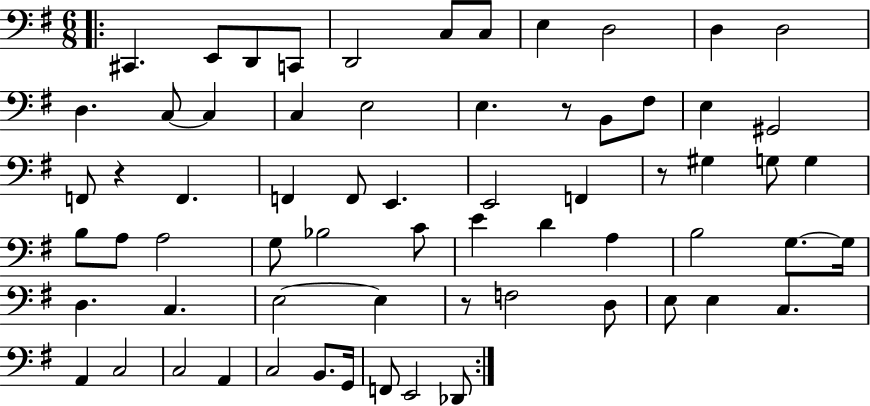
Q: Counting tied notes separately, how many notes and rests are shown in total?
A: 66